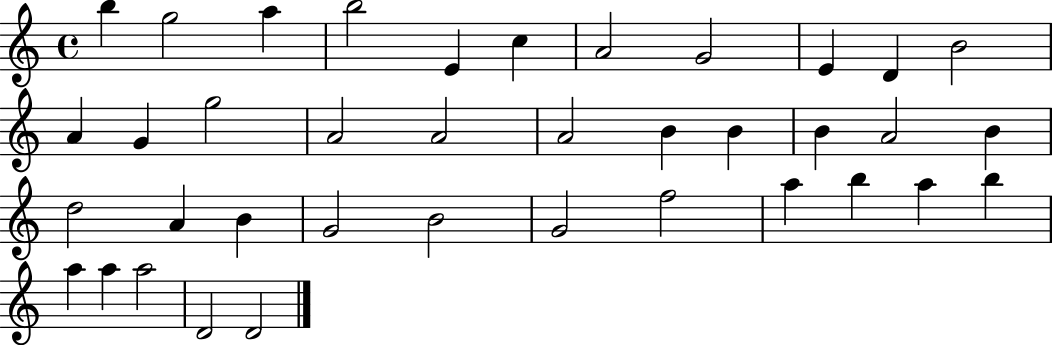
X:1
T:
M:C
L:1/8
K:C
b2 g4 a2 | b4 E2 c2 | A4 G4 | E2 D2 B4 |
A2 G2 g4 | A4 A4 | A4 B2 B2 | B2 A4 B2 |
d4 A2 B2 | G4 B4 | G4 f4 | a2 b2 a2 b2 |
a2 a2 a4 | D4 D4 |]